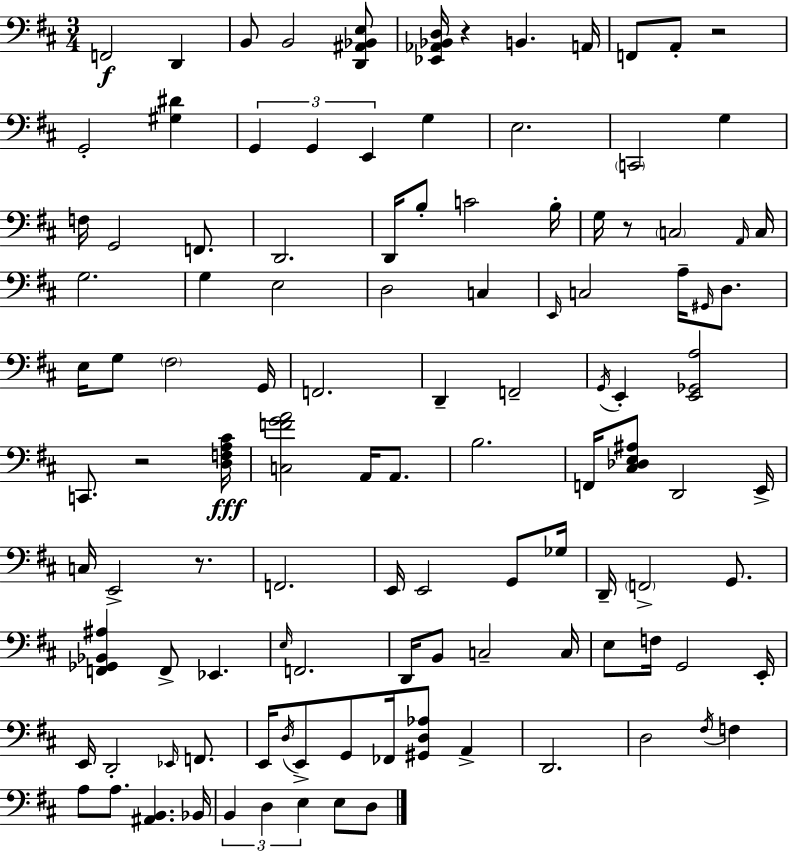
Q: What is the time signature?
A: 3/4